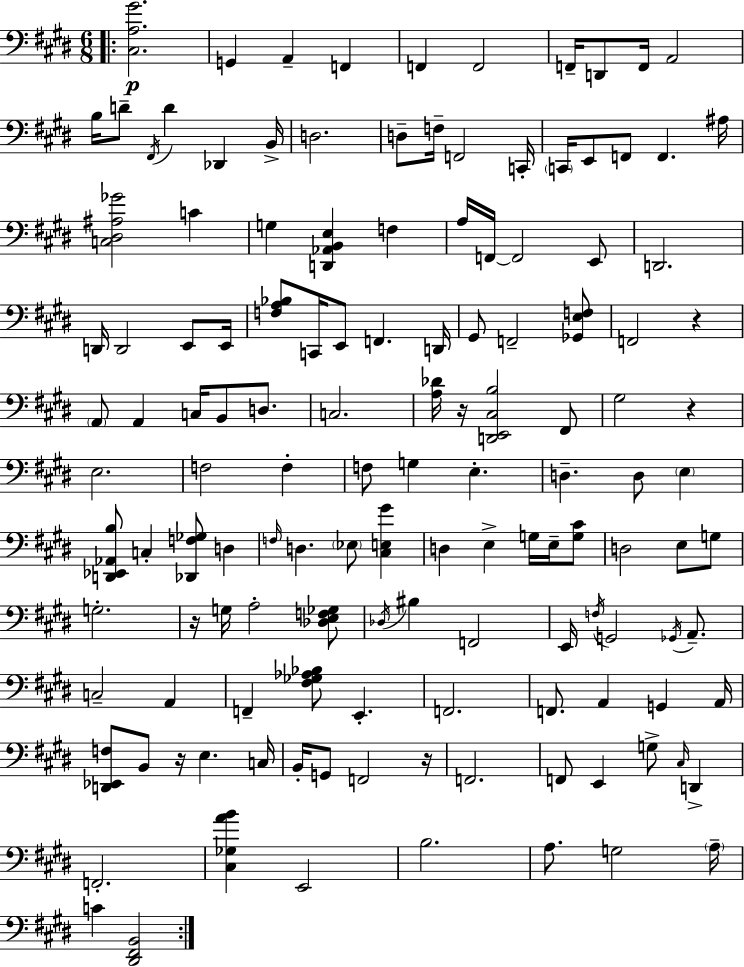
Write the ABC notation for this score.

X:1
T:
M:6/8
L:1/8
K:E clef=bass
|: !p![C,A,G]6 | =G,,2 !tenuto!A,,2 =F,,2 | =F,,2 =F,,4 | !tenuto!=F,,/2 =D,, =F,,/2 A,,4 |
B,/2 !tenuto!=D {/F,,/2} =D2 _D,,2 !accent!B,,/2 | =D,6 | !tenuto!=D, !tenuto!=F,/2 =F,,4 .=C,,/2 | =C,,/2 E,, =F,, =F,,3 ^A,/2 |
[=C,D,^A,_G]4 =C2 | =G,2 [=D,,_A,,B,,E,]2 =F,2 | A,/2 =F,,/2- =F,,4 E,, | =D,,6 |
=D,,/2 =D,,4 E,, E,,/2 | [=F,A,_B,] =C,,/2 E,, =F,,3 =D,,/2 | G,, !tenuto!=F,,4 [_G,,E,=F,] | =F,,4 z2 |
A,, A,,2 =C,/2 B,, =D,3/2 | =C,6 | [A,_D]/2 z/2 [=D,,E,,C,B,]4 F,, | G,4 z2 |
E,6 | =F,4 .=F,2 | =F, =G,2 .E,3 | !tenuto!=D,3 =D, E,2 |
[=D,,_E,,_A,,B,] .=C,2 [_D,,=F,_G,] =D,2 | {=F,/2} =D,3 _E, [C,=E,G]2 | =D,2 !accent!E,2 =G,/2 !tenuto!E,/2 [=G,C] | =D,4 E, =G, |
.=G,6 | z/2 =G,/2 .A,4 [_D,E,=F,_G,] | {/_D,/2} ^B,2 =F,,4 | E,,/2 {/=F,/2} =G,,4 {/_G,,/2} !tenuto!A,,3/2 |
!tenuto!=C,4 A,,2 | !tenuto!=F,,2 [^F,_G,_A,_B,] .E,,3 | =F,,6 | =F,,3/2 A,,2 =G,,2 A,,/2 |
[=D,,_E,,=F,] B,, z/2 =E,3 =C,/2 | .B,,/2 =G,, =F,,4 z/2 | =F,,6 | =F,, E,,2 !accent!=G, {C,/2} !accent!=D,,2 |
.=F,,6 | [C,_G,AB]2 E,,4 | B,6 | A,3/2 =G,4 !tenuto!A,/2 |
=C2 [D,,F,,B,,]4 :|